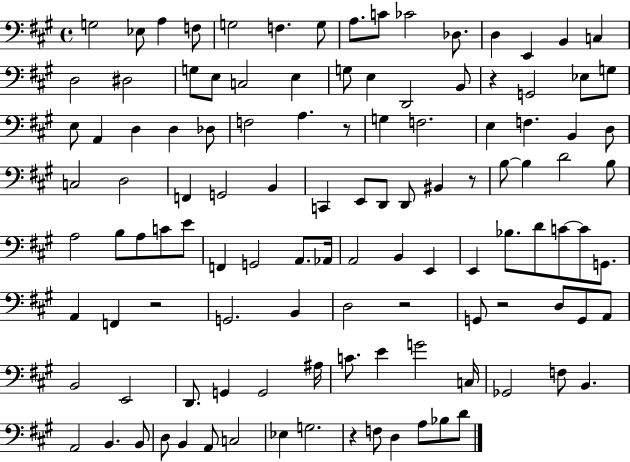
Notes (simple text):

G3/h Eb3/e A3/q F3/e G3/h F3/q. G3/e A3/e. C4/e Cb4/h Db3/e. D3/q E2/q B2/q C3/q D3/h D#3/h G3/e E3/e C3/h E3/q G3/e E3/q D2/h B2/e R/q G2/h Eb3/e G3/e E3/e A2/q D3/q D3/q Db3/e F3/h A3/q. R/e G3/q F3/h. E3/q F3/q. B2/q D3/e C3/h D3/h F2/q G2/h B2/q C2/q E2/e D2/e D2/e B#2/q R/e B3/e B3/q D4/h B3/e A3/h B3/e A3/e C4/e E4/e F2/q G2/h A2/e. Ab2/s A2/h B2/q E2/q E2/q Bb3/e. D4/e C4/e C4/e G2/e. A2/q F2/q R/h G2/h. B2/q D3/h R/h G2/e R/h D3/e G2/e A2/e B2/h E2/h D2/e. G2/q G2/h A#3/s C4/e. E4/q G4/h C3/s Gb2/h F3/e B2/q. A2/h B2/q. B2/e D3/e B2/q A2/e C3/h Eb3/q G3/h. R/q F3/e D3/q A3/e Bb3/e D4/e